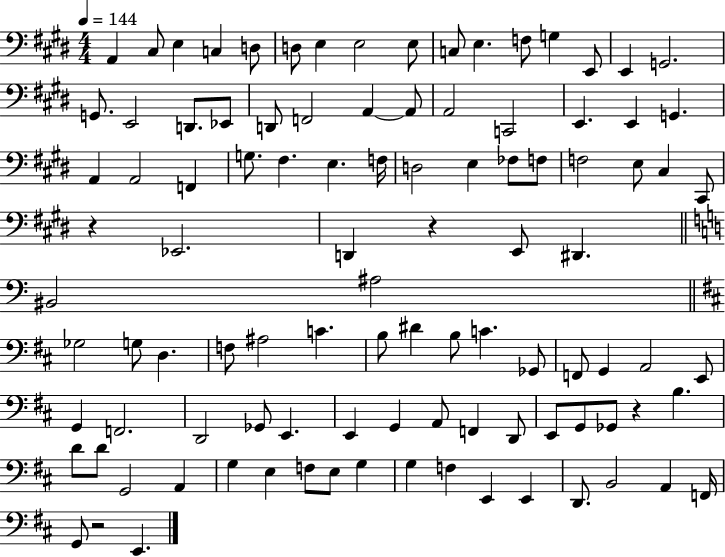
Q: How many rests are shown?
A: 4